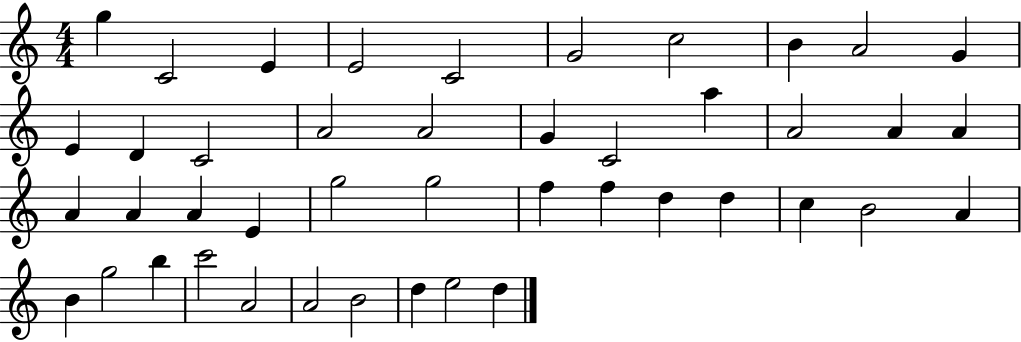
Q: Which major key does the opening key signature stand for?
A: C major